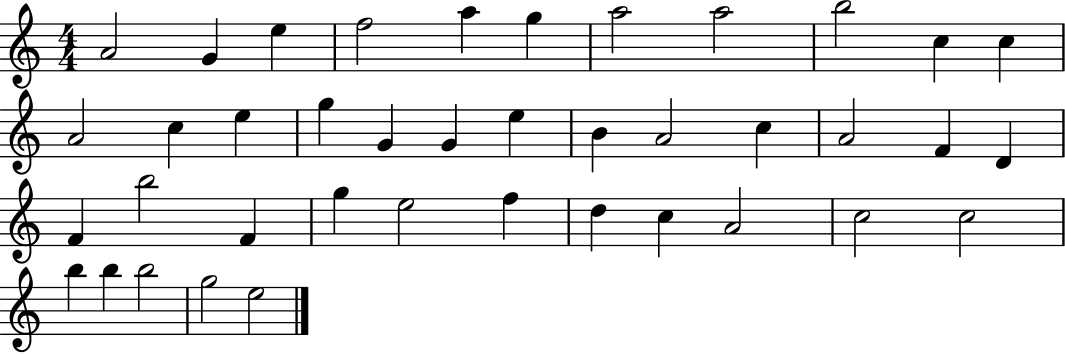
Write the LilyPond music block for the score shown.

{
  \clef treble
  \numericTimeSignature
  \time 4/4
  \key c \major
  a'2 g'4 e''4 | f''2 a''4 g''4 | a''2 a''2 | b''2 c''4 c''4 | \break a'2 c''4 e''4 | g''4 g'4 g'4 e''4 | b'4 a'2 c''4 | a'2 f'4 d'4 | \break f'4 b''2 f'4 | g''4 e''2 f''4 | d''4 c''4 a'2 | c''2 c''2 | \break b''4 b''4 b''2 | g''2 e''2 | \bar "|."
}